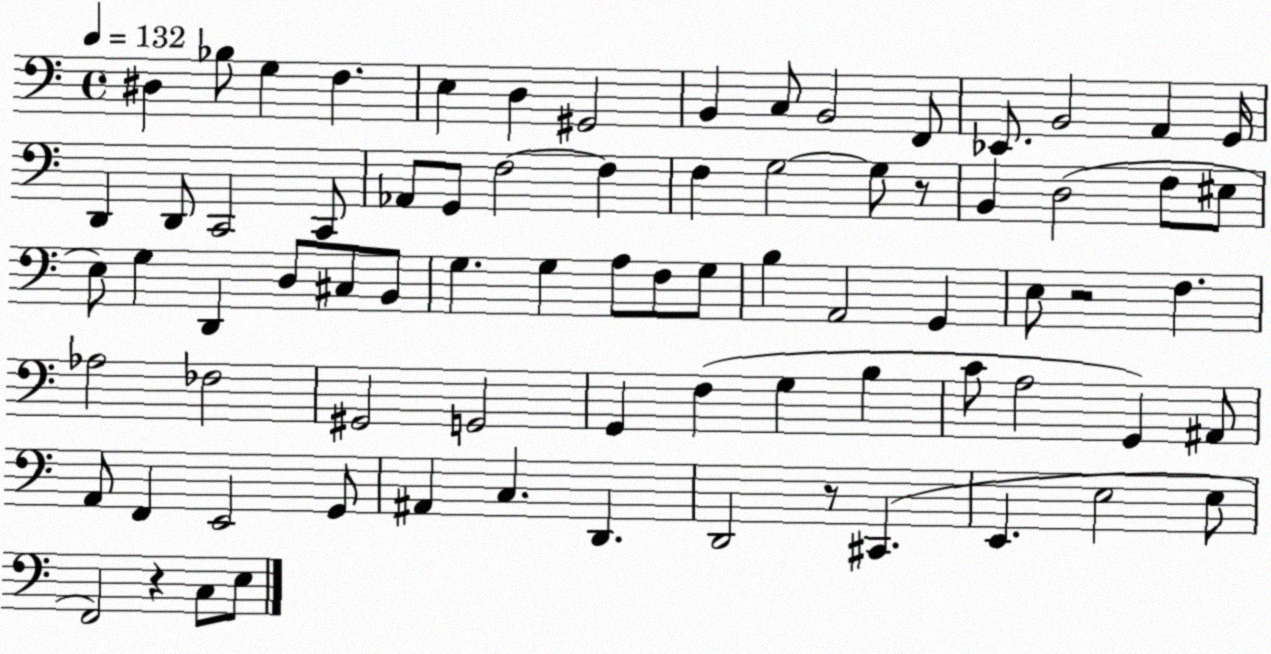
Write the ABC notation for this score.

X:1
T:
M:C
L:1/8
Q:1/4=132
K:C clef=bass
^D,2 _B, G,2 F,3 | E,2 D,2 ^G,,4 | B,,2 C, B,,4 F,, | _E,,3/2 B,,4 A,,2 G,,/2 |
D,,2 D,, C,,4 C,, | _A,, G,, F,4- F,2 | F,2 G,4- G, z | B,,2 (D,4 F, ^E, |
E,) G,2 D,,2 D, ^C, B,, | G,3 G,2 A, F, G, | B,2 A,,4 G,,2 | E, z4 F,3 |
_A,4 _F,4 | ^G,,4 =G,,4 | G,,2 (F,2 G,2 B,2 | C A,4 G,,2) ^A,, |
A,, F,,2 E,,4 G,, | ^A,,2 C,3 D,,3 | D,,4 z (^C,,3 | E,,3 E,4 E, |
F,,4) z2 C, E, |]